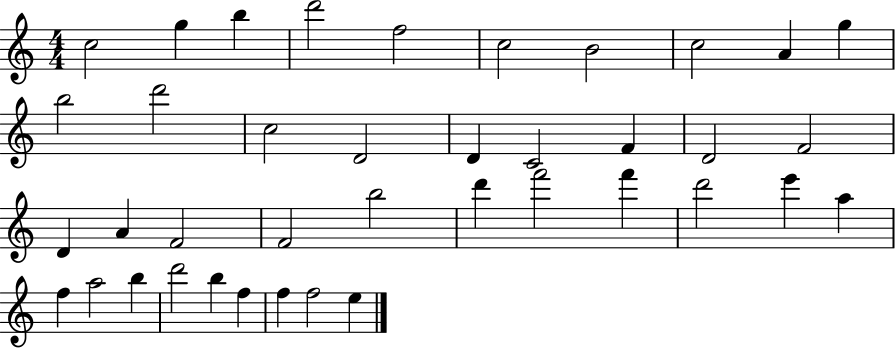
C5/h G5/q B5/q D6/h F5/h C5/h B4/h C5/h A4/q G5/q B5/h D6/h C5/h D4/h D4/q C4/h F4/q D4/h F4/h D4/q A4/q F4/h F4/h B5/h D6/q F6/h F6/q D6/h E6/q A5/q F5/q A5/h B5/q D6/h B5/q F5/q F5/q F5/h E5/q